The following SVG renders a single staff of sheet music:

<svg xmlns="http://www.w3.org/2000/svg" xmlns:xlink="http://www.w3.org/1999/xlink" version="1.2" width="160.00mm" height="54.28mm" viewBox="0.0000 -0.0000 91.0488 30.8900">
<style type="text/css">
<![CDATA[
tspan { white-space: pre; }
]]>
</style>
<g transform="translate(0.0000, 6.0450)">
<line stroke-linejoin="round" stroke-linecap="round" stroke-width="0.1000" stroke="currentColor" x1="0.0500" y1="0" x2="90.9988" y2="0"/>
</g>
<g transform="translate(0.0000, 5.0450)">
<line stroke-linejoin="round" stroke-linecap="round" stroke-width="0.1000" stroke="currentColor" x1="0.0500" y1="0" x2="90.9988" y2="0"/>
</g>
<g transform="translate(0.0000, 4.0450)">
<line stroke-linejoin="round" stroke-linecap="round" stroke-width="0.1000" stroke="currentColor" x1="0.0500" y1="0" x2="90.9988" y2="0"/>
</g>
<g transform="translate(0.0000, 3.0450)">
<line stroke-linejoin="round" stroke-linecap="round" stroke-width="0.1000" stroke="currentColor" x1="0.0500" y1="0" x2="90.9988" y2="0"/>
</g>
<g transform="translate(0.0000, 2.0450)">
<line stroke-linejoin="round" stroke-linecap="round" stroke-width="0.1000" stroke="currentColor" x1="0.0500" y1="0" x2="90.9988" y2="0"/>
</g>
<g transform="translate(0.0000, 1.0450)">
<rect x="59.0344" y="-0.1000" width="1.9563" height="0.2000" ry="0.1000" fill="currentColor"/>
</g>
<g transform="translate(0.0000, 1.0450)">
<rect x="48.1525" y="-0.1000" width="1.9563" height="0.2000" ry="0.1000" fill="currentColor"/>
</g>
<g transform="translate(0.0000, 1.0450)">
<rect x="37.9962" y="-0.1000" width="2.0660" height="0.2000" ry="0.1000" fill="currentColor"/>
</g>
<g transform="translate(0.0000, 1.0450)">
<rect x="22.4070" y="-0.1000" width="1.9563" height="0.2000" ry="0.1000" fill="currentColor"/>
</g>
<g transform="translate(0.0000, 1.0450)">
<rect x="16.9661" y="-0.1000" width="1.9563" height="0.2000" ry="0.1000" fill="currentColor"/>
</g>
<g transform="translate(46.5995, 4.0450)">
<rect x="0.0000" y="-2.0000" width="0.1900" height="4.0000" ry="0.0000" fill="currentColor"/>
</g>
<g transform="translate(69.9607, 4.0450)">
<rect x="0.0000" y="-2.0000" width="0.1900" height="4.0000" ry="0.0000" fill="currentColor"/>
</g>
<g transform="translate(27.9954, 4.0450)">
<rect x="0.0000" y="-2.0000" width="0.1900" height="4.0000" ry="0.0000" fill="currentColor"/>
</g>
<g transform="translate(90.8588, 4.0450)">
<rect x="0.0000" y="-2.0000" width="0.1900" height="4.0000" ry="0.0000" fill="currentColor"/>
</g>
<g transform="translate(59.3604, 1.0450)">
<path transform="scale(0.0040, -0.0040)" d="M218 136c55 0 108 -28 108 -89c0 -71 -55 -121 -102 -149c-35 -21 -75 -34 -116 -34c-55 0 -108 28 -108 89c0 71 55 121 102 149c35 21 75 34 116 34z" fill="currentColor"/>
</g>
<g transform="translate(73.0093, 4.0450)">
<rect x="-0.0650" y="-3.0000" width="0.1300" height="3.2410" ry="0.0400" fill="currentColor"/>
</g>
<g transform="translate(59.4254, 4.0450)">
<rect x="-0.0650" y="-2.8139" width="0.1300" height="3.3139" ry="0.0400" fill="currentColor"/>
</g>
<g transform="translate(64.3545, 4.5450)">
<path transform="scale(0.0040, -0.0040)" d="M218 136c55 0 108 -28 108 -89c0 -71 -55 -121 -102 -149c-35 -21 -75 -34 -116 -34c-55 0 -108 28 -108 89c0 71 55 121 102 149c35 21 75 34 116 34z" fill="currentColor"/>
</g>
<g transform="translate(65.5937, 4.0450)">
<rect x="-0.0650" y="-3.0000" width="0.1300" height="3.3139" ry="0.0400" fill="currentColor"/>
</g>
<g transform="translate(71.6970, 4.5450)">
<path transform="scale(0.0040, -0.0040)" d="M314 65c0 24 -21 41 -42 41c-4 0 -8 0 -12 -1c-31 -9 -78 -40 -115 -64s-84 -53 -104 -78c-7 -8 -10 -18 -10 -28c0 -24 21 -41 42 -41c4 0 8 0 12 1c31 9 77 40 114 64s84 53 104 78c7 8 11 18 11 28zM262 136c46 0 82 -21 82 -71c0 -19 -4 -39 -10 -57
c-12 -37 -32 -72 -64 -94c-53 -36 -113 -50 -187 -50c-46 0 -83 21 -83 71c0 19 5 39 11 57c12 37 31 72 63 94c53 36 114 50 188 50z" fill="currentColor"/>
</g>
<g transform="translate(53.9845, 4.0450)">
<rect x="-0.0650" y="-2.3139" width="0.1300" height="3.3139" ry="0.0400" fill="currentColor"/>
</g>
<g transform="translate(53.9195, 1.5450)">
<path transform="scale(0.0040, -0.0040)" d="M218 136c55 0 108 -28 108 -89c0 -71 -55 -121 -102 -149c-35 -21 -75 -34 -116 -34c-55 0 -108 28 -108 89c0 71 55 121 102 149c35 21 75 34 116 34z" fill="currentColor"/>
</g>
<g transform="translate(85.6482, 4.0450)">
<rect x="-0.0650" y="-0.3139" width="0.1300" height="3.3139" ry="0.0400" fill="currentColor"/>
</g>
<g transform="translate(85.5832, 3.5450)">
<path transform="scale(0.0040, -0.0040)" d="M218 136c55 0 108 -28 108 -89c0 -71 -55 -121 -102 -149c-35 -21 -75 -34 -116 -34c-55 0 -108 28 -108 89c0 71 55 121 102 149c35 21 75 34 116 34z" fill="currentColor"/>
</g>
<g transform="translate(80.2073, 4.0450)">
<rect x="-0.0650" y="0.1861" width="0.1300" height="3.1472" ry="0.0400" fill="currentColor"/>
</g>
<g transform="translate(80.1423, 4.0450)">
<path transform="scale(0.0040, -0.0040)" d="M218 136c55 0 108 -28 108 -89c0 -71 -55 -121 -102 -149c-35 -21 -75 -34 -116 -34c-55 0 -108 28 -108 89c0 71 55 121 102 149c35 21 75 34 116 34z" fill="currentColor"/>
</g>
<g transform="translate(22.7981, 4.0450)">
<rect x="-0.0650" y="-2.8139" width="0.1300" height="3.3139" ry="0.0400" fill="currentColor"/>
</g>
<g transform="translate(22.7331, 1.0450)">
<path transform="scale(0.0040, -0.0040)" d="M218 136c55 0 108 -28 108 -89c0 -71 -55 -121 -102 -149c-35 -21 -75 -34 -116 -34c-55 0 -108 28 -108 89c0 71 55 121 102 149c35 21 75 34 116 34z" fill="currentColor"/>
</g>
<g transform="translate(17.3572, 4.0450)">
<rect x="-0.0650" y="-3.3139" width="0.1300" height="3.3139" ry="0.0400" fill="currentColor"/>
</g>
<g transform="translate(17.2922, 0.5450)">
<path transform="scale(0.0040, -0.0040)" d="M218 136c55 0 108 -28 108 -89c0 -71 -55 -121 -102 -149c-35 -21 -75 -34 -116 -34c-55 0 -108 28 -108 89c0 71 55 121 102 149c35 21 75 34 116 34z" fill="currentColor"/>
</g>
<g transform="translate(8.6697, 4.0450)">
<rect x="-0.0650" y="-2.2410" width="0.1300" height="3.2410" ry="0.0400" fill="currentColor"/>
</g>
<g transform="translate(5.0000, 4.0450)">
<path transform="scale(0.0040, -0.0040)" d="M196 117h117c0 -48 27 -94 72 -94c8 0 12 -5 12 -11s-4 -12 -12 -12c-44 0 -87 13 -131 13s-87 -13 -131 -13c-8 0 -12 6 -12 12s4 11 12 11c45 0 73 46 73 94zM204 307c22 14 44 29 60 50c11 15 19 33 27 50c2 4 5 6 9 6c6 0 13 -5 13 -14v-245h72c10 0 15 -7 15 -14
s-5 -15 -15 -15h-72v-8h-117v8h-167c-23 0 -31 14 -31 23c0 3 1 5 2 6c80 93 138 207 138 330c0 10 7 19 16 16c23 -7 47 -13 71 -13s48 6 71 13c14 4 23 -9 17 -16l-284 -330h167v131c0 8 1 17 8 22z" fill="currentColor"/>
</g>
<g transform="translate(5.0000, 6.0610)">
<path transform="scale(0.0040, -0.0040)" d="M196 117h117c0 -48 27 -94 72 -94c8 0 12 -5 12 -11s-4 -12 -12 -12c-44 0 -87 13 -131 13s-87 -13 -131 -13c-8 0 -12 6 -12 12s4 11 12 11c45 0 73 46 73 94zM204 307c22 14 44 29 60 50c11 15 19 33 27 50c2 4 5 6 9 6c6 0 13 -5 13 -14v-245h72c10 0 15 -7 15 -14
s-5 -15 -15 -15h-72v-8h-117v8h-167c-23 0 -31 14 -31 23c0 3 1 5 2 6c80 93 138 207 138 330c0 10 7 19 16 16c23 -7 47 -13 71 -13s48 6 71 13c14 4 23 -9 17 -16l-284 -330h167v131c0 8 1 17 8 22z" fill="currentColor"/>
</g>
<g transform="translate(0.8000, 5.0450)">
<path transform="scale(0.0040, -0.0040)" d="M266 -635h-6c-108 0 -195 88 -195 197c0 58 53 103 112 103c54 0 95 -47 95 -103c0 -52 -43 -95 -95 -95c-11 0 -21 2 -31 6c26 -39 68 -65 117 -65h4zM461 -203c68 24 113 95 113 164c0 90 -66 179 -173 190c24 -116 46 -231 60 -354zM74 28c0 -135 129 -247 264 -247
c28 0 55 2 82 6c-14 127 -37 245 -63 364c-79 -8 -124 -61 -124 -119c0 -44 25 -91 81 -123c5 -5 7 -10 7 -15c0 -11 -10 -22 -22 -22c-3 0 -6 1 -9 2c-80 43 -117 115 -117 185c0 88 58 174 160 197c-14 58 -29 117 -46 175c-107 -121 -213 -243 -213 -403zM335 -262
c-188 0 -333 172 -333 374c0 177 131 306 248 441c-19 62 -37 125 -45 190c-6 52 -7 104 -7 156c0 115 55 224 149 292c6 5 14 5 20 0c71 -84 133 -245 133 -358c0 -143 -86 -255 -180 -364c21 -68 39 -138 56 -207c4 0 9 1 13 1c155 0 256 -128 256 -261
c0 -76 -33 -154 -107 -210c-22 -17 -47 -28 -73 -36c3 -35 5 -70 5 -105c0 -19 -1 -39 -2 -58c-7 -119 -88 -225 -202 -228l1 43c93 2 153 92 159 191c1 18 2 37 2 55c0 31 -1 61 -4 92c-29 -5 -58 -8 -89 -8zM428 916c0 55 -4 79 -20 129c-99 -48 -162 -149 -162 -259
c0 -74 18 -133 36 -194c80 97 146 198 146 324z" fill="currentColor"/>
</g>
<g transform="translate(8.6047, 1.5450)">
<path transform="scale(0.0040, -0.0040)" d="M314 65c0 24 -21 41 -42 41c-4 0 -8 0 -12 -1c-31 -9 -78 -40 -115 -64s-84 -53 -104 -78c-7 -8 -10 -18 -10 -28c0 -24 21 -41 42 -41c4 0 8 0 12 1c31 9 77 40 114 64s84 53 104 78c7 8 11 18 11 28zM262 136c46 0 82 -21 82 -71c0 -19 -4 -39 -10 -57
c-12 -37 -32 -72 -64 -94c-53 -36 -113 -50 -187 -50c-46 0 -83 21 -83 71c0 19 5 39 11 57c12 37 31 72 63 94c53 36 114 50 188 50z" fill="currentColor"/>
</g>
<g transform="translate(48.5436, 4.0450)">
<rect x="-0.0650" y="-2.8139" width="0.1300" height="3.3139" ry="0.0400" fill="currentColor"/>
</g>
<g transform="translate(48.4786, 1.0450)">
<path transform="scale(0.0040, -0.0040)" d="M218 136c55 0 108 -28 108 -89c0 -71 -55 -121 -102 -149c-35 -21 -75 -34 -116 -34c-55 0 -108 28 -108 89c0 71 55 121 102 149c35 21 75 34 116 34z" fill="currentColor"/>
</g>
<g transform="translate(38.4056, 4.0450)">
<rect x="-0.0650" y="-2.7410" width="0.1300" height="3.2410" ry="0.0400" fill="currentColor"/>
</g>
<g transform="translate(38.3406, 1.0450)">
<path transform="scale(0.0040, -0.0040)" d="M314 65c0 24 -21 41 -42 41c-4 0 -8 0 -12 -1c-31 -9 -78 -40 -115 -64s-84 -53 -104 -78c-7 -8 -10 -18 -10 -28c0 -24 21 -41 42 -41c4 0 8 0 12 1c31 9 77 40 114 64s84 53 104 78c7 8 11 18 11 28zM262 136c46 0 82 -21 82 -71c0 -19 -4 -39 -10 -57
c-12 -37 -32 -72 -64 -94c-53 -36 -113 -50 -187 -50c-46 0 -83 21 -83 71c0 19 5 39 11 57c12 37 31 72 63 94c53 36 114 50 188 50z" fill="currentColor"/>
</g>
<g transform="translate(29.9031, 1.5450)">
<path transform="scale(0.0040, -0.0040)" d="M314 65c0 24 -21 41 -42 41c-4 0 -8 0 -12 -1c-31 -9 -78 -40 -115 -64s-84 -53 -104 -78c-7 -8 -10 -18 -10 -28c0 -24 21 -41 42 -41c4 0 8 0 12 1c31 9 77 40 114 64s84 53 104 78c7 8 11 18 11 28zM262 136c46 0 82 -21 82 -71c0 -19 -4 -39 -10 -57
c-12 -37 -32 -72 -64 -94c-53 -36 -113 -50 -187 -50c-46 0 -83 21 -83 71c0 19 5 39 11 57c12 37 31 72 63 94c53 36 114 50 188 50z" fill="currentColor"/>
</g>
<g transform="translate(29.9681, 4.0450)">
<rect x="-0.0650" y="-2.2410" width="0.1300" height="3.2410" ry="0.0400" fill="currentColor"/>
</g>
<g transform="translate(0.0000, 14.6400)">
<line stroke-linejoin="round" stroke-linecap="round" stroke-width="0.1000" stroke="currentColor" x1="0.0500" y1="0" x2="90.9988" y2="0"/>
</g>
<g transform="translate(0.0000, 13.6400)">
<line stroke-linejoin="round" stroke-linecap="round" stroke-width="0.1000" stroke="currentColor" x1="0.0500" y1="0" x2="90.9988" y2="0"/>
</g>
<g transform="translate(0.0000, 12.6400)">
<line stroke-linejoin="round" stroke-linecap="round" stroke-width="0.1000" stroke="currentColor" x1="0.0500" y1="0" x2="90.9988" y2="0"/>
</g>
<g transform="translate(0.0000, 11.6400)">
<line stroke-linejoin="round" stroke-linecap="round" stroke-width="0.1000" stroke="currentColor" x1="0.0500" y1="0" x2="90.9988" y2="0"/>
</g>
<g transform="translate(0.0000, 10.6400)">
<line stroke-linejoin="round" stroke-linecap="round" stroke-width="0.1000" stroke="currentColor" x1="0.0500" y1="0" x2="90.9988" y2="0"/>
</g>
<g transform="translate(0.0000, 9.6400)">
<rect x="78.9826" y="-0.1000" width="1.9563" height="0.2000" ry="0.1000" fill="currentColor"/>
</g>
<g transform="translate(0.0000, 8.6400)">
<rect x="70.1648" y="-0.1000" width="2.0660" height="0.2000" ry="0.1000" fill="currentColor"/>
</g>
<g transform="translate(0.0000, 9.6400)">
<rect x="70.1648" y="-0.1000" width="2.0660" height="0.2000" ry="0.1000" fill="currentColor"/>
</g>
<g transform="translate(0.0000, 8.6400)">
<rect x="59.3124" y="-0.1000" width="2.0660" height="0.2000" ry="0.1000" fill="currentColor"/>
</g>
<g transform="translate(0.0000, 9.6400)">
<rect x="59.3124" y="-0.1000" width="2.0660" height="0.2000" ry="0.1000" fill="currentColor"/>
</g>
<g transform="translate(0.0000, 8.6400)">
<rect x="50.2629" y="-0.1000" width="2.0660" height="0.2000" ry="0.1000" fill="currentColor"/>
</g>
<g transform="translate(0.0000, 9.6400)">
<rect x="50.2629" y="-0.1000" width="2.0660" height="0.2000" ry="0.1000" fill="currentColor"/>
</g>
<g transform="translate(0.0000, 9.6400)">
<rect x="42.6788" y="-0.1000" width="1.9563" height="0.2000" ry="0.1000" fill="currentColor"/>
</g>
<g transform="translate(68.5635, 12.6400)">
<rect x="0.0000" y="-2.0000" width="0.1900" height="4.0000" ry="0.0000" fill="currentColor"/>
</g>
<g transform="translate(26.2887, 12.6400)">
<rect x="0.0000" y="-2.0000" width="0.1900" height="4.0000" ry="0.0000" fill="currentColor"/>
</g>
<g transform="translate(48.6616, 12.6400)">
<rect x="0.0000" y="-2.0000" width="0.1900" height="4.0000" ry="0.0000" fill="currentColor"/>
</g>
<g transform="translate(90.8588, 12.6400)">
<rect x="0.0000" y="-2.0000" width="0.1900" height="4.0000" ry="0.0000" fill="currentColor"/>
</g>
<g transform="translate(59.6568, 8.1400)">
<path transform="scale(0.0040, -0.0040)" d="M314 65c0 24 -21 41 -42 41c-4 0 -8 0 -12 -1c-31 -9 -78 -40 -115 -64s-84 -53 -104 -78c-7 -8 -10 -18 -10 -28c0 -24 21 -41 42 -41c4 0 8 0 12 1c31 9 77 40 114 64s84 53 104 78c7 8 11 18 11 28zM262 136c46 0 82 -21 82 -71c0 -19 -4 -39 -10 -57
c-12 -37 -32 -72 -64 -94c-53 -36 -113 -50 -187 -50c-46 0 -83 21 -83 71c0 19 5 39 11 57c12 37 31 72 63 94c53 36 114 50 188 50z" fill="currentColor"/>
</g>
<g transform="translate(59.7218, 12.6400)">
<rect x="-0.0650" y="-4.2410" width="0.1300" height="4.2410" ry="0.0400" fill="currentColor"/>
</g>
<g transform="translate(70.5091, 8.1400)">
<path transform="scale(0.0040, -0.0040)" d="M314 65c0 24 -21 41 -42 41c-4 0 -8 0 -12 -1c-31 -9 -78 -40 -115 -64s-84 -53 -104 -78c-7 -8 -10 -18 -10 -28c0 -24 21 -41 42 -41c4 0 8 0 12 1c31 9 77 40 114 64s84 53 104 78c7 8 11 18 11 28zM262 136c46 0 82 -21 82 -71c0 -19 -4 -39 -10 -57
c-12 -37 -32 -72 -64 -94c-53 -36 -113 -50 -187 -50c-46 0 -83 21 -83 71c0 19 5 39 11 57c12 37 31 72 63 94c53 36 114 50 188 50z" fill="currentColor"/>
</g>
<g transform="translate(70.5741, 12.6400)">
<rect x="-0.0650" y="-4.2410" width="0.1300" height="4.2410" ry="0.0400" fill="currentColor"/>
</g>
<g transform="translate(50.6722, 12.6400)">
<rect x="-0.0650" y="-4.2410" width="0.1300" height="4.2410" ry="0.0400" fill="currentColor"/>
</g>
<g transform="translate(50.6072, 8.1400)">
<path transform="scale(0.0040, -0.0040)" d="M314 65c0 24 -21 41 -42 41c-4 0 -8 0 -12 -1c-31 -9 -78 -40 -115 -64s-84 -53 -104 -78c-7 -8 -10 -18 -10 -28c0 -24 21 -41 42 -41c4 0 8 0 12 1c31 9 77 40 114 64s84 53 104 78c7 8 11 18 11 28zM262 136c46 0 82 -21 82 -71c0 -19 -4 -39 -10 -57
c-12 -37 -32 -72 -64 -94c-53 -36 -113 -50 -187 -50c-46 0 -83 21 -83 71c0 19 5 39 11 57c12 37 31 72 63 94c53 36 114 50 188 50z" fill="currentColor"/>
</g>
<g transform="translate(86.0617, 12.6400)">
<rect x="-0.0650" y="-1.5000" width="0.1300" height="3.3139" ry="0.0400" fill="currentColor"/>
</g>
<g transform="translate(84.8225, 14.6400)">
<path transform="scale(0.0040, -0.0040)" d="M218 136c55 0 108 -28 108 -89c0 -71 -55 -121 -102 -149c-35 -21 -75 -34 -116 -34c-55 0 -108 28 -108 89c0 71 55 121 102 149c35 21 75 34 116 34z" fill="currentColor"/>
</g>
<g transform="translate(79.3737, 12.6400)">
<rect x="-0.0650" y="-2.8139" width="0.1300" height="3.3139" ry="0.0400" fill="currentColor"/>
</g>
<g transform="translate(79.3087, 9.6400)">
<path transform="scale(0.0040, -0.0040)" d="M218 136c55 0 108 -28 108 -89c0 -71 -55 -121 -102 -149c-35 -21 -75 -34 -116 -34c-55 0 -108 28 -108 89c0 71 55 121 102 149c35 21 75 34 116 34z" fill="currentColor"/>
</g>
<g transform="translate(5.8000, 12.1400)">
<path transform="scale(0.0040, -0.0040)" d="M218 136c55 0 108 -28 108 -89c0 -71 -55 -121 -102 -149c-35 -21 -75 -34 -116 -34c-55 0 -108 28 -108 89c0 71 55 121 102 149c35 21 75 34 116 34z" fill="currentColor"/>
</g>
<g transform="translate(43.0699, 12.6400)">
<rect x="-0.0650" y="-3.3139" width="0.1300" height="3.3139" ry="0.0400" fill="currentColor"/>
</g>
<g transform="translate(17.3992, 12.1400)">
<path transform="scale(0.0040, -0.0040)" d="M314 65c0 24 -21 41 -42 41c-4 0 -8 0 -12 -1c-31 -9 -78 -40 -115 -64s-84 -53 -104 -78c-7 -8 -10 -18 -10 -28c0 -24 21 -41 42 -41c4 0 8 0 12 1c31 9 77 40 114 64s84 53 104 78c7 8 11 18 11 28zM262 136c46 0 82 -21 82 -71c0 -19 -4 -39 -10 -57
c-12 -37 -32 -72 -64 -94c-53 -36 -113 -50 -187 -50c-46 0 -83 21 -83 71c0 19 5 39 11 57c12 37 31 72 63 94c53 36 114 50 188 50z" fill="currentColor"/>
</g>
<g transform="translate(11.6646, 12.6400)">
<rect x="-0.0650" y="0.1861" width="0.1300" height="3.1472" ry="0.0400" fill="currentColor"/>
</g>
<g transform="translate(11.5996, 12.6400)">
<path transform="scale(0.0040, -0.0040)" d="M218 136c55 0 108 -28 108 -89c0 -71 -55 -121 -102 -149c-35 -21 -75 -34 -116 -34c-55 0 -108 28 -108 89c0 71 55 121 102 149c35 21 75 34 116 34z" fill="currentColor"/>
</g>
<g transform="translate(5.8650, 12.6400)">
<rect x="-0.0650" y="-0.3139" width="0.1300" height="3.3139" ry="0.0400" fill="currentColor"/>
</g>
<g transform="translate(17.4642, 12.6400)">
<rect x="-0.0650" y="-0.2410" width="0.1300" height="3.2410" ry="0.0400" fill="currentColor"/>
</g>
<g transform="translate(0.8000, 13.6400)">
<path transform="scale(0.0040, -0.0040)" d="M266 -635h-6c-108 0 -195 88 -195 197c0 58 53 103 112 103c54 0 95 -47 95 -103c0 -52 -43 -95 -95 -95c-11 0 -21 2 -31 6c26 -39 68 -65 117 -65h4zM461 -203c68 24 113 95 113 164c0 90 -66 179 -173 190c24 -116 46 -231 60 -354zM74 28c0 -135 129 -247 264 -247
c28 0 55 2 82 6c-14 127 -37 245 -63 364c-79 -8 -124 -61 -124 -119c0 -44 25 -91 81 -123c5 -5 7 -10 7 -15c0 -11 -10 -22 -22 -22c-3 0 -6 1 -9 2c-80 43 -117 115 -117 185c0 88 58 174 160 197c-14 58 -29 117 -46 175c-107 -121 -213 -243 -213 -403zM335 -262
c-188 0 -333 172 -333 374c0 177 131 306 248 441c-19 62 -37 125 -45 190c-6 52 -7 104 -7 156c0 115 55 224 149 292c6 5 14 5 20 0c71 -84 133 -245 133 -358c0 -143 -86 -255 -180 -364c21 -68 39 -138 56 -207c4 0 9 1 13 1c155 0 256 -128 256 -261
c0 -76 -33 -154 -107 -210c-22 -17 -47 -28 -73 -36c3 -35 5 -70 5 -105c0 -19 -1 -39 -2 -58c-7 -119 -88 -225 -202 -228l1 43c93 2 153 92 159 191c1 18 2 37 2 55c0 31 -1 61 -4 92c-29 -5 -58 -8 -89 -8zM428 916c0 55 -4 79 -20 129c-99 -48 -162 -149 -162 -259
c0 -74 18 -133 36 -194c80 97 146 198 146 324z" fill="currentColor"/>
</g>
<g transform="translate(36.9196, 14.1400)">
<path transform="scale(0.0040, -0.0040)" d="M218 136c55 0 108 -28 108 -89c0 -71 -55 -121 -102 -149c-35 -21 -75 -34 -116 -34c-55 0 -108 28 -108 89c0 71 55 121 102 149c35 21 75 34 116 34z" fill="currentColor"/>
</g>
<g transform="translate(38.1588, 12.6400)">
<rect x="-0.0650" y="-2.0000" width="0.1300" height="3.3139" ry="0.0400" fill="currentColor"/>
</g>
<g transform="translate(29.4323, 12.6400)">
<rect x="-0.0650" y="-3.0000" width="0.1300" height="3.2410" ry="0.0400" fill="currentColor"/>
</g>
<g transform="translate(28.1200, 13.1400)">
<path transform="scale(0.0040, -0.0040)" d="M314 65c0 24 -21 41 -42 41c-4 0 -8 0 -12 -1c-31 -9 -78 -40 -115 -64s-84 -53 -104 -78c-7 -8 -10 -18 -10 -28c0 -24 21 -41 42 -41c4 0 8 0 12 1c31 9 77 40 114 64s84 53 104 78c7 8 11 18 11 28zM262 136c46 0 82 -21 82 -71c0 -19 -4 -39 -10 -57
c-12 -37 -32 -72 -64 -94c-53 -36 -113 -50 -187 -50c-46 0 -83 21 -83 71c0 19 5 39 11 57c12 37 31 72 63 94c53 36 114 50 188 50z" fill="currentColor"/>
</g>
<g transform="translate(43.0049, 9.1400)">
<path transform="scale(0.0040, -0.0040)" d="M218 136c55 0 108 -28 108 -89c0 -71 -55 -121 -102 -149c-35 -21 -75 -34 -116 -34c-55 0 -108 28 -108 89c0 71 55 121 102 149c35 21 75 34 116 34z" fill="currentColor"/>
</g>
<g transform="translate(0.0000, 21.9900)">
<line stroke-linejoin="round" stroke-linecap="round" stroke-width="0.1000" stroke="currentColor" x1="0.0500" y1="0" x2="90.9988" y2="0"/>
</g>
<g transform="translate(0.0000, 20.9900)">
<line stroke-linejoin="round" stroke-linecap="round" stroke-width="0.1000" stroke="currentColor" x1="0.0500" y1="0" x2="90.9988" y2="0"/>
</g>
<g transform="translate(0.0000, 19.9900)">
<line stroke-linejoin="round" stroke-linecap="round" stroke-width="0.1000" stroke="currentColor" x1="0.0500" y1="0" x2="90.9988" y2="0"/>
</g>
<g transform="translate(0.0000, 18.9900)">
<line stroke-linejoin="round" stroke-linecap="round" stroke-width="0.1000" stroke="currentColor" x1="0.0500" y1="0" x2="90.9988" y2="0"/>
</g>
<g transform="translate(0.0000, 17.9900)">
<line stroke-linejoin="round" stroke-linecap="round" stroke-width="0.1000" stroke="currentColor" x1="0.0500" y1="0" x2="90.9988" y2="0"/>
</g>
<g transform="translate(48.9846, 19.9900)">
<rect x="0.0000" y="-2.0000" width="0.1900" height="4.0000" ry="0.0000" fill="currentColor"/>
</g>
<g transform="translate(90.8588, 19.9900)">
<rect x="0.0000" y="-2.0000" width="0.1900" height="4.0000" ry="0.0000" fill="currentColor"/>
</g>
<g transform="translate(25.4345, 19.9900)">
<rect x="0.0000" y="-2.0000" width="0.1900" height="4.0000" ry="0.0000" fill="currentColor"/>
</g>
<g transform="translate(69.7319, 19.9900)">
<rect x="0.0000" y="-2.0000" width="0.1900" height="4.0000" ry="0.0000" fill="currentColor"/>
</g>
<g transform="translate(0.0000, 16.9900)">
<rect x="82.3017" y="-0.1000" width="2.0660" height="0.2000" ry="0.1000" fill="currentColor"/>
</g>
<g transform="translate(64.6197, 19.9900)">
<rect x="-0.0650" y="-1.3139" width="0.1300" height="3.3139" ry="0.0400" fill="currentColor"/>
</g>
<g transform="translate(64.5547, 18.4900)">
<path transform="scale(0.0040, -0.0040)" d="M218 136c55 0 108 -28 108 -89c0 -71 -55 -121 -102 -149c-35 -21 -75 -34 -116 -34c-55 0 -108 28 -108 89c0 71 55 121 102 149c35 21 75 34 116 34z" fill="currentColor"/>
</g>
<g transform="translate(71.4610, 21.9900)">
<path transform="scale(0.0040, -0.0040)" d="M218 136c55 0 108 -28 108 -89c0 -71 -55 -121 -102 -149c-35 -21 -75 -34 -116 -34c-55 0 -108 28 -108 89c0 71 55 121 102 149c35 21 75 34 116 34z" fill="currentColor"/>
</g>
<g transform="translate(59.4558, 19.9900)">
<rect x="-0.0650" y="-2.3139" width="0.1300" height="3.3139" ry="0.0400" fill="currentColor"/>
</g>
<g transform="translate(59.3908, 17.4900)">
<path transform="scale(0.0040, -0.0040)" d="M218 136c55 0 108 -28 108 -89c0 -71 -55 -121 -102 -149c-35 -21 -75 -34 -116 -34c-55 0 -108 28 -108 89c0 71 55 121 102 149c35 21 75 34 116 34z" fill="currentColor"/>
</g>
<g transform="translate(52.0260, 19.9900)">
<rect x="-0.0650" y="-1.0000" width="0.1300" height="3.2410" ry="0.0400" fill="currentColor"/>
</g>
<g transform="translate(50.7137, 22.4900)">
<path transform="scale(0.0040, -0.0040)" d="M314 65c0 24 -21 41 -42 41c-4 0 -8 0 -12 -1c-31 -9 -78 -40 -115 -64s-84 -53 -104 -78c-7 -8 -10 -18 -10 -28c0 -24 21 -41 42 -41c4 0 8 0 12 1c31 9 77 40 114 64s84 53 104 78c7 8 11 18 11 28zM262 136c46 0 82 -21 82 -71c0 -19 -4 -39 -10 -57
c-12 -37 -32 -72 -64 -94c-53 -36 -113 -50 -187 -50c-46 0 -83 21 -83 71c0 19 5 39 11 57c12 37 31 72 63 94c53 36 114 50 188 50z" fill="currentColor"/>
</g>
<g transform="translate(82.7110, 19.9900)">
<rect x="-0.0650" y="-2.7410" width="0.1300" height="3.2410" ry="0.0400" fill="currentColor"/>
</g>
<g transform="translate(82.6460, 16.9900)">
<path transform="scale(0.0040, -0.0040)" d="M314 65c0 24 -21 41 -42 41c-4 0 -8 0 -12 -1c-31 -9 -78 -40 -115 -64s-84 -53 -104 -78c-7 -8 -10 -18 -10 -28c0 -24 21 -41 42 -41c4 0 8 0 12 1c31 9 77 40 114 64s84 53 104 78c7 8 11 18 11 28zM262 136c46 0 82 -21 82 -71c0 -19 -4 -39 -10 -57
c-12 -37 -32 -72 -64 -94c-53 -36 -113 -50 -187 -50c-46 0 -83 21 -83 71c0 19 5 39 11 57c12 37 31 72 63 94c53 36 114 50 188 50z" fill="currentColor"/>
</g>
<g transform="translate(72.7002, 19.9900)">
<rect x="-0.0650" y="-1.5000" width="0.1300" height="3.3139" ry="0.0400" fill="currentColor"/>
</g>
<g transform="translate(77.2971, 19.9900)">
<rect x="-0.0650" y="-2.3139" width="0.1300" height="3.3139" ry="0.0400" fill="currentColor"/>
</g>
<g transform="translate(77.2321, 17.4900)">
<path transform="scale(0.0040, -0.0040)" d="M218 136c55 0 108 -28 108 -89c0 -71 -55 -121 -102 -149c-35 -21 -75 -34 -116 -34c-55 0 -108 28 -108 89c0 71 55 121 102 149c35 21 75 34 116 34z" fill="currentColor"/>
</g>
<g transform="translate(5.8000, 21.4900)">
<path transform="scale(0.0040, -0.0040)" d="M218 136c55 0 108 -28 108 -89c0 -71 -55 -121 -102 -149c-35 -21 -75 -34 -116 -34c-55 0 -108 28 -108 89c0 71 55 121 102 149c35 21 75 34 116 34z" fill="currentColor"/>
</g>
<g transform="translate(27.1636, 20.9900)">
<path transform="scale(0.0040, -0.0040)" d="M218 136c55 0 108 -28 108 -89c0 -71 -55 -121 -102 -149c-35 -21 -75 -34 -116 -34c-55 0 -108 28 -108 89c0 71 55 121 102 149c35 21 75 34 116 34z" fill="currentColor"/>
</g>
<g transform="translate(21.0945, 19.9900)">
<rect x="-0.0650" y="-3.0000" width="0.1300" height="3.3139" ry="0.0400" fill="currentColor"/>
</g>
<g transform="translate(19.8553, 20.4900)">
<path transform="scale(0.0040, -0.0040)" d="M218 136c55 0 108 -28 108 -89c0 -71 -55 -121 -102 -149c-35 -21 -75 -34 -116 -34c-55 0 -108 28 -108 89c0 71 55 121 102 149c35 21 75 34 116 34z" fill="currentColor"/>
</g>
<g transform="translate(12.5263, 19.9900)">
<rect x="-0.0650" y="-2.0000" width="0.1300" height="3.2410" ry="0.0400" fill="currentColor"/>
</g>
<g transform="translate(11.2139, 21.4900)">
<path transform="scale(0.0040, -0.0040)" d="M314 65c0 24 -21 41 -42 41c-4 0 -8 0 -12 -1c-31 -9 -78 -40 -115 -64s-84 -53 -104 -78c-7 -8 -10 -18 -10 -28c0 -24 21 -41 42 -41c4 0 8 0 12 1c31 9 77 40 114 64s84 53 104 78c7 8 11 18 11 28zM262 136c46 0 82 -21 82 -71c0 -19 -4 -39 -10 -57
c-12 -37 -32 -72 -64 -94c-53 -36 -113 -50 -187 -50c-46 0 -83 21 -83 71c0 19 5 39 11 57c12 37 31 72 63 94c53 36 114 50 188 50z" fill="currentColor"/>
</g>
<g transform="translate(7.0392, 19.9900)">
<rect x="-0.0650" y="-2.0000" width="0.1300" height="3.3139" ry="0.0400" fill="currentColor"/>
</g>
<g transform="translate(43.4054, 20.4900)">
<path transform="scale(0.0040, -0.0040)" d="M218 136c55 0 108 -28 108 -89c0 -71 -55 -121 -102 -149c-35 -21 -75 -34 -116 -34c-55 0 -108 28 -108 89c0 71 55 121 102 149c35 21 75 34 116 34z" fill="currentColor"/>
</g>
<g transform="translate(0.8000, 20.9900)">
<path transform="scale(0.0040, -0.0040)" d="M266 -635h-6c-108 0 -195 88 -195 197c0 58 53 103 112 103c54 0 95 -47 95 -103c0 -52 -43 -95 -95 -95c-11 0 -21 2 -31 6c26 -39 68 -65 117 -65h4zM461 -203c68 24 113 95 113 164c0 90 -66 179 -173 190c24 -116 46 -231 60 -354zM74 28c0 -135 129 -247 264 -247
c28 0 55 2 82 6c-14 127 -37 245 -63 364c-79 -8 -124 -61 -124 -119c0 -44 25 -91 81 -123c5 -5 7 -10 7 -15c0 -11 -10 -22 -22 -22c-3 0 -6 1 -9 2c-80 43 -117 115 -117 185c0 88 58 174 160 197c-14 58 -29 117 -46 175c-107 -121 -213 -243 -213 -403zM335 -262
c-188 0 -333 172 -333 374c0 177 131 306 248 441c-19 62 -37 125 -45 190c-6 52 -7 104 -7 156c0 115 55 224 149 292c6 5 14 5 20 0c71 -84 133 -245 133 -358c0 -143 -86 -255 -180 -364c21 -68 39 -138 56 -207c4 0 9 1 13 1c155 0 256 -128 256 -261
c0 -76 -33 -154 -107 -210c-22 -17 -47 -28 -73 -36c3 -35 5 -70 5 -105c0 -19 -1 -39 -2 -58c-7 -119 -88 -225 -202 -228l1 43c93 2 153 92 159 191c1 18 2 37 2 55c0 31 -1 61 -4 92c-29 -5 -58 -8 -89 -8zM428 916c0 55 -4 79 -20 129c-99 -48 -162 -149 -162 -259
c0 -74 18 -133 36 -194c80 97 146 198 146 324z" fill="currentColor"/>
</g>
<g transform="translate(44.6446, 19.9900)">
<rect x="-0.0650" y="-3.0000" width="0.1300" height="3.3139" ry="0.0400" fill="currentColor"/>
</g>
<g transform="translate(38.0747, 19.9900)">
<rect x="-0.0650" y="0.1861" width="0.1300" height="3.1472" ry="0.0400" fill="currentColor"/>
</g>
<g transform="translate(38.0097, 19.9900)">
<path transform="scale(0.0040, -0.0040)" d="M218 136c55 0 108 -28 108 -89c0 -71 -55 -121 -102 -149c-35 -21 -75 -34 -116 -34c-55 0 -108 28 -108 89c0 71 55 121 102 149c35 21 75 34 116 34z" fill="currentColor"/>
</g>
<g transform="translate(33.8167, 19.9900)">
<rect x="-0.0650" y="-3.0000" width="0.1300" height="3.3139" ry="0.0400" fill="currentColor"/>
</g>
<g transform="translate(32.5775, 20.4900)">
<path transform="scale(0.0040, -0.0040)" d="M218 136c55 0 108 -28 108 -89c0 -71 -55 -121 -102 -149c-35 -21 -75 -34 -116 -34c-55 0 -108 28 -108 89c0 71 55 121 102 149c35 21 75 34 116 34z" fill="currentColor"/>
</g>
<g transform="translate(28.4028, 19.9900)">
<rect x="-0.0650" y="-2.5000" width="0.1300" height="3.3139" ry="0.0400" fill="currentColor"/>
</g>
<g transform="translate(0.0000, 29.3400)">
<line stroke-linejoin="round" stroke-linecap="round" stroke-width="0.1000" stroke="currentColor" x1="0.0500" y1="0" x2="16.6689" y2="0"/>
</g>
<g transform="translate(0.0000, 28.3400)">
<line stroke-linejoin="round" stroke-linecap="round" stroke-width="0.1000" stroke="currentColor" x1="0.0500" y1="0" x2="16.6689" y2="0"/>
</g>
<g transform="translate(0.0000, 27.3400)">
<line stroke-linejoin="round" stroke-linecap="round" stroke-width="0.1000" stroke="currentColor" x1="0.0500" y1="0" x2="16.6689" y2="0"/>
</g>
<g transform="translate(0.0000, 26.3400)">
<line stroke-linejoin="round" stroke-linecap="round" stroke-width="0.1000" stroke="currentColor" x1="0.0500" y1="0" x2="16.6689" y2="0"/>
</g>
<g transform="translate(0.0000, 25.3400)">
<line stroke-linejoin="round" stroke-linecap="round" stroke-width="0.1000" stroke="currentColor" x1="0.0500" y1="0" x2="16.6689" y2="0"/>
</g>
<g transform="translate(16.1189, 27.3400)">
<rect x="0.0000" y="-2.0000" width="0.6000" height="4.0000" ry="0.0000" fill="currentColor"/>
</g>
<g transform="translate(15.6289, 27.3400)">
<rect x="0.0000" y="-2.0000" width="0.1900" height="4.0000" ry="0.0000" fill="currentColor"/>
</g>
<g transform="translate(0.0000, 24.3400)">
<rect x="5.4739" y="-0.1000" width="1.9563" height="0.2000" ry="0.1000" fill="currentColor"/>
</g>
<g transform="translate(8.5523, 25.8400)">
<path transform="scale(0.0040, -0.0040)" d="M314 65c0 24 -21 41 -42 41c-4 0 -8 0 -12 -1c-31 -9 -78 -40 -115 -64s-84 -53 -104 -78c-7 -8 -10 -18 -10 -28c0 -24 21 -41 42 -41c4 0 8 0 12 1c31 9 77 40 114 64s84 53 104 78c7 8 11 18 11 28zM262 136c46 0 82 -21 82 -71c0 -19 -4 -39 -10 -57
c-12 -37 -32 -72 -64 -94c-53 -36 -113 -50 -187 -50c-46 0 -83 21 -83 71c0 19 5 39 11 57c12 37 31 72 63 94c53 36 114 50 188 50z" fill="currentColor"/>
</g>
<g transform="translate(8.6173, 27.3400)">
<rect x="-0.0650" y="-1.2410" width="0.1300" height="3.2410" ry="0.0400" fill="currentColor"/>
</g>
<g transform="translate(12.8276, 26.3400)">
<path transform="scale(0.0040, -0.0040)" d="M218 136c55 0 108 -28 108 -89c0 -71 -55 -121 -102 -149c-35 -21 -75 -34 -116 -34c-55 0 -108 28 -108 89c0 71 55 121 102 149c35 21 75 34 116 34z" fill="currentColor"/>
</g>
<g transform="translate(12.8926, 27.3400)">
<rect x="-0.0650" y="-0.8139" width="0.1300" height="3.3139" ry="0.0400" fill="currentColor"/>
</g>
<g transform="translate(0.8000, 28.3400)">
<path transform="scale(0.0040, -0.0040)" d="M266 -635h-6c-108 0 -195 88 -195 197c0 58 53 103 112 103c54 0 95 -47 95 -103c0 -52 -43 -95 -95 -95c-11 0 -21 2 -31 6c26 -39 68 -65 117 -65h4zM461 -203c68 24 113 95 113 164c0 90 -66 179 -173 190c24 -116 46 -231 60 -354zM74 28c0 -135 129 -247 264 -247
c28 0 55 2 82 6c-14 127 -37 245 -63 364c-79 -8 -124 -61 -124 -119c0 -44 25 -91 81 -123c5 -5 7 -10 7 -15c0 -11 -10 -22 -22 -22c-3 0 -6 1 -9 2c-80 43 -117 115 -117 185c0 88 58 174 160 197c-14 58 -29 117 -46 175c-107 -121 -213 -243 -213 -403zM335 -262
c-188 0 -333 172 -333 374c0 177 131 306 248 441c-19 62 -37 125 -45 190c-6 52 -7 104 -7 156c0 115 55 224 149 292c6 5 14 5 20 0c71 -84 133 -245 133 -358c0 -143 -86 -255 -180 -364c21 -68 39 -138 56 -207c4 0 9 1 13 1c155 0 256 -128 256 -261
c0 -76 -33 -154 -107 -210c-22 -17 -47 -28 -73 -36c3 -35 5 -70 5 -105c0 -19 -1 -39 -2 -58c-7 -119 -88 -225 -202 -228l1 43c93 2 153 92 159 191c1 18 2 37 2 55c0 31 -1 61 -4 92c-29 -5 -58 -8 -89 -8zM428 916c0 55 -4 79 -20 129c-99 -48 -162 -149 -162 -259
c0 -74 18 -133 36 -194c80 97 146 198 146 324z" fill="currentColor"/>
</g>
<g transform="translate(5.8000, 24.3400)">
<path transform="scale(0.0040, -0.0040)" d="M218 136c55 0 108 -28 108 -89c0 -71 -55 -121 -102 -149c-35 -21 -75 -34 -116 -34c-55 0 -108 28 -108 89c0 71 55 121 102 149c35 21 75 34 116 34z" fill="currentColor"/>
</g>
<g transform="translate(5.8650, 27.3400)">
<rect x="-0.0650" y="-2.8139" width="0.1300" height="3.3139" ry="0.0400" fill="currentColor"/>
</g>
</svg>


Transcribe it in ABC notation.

X:1
T:
M:4/4
L:1/8
K:C
g4 b2 a2 | g4 a4 | a2 g2 a2 A2 | A4 B2 c2 |
c2 B2 c4 | A4 F2 b2 | d'4 d'4 | d'4 a2 E2 |
F2 F4 A2 | G2 A2 B2 A2 | D4 g2 e2 | E2 g2 a4 |
a2 e4 d2 |]